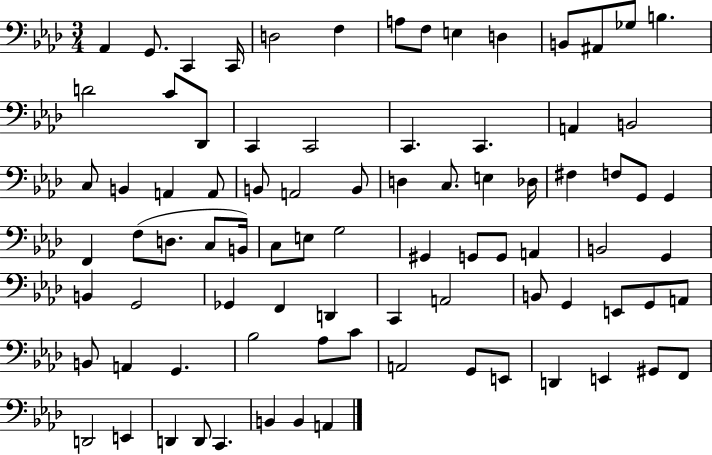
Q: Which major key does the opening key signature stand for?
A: Ab major